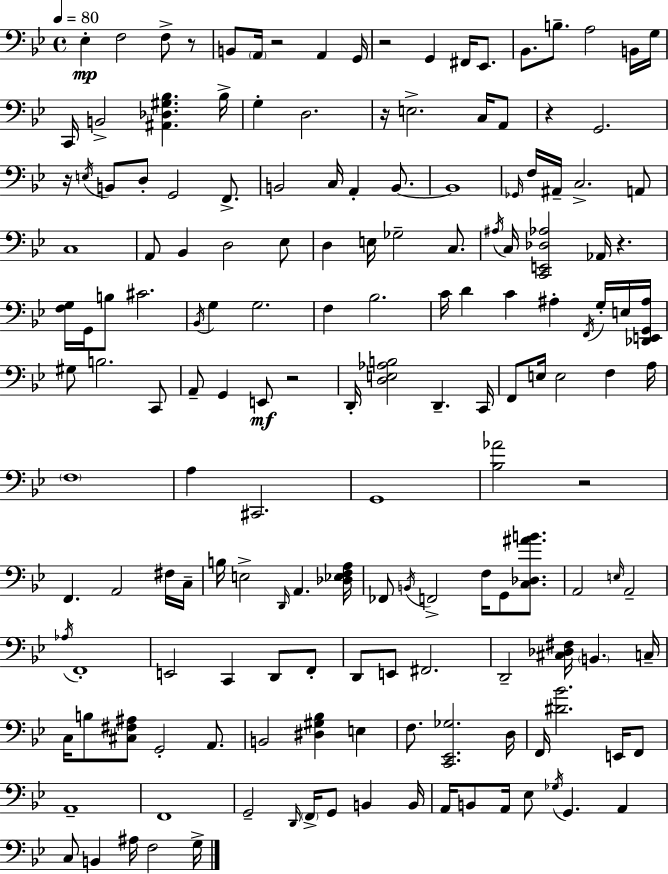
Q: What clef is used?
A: bass